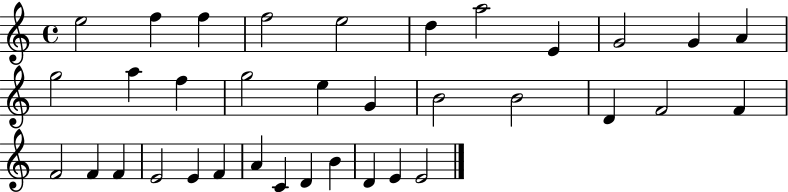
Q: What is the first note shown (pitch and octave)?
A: E5